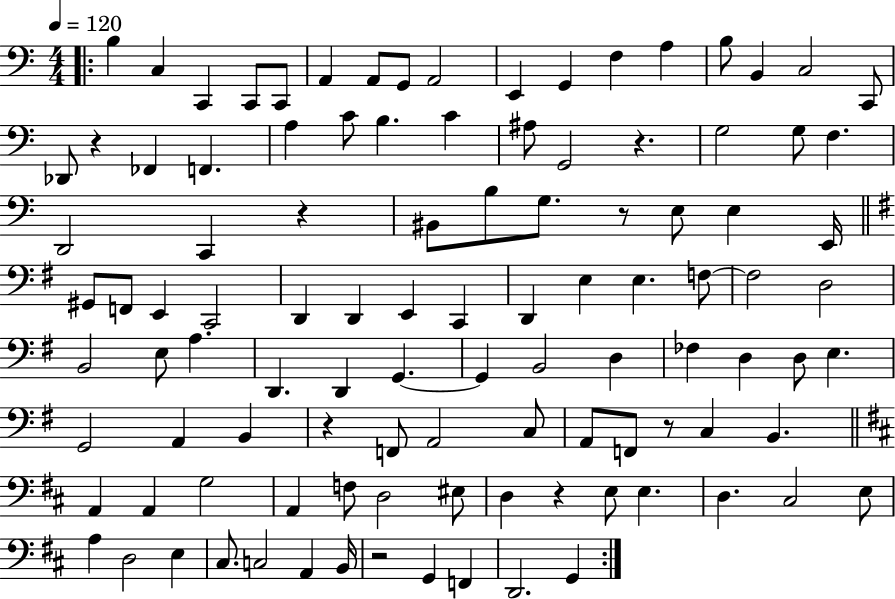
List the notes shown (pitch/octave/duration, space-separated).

B3/q C3/q C2/q C2/e C2/e A2/q A2/e G2/e A2/h E2/q G2/q F3/q A3/q B3/e B2/q C3/h C2/e Db2/e R/q Fb2/q F2/q. A3/q C4/e B3/q. C4/q A#3/e G2/h R/q. G3/h G3/e F3/q. D2/h C2/q R/q B#2/e B3/e G3/e. R/e E3/e E3/q E2/s G#2/e F2/e E2/q C2/h D2/q D2/q E2/q C2/q D2/q E3/q E3/q. F3/e F3/h D3/h B2/h E3/e A3/q. D2/q. D2/q G2/q. G2/q B2/h D3/q Fb3/q D3/q D3/e E3/q. G2/h A2/q B2/q R/q F2/e A2/h C3/e A2/e F2/e R/e C3/q B2/q. A2/q A2/q G3/h A2/q F3/e D3/h E#3/e D3/q R/q E3/e E3/q. D3/q. C#3/h E3/e A3/q D3/h E3/q C#3/e. C3/h A2/q B2/s R/h G2/q F2/q D2/h. G2/q